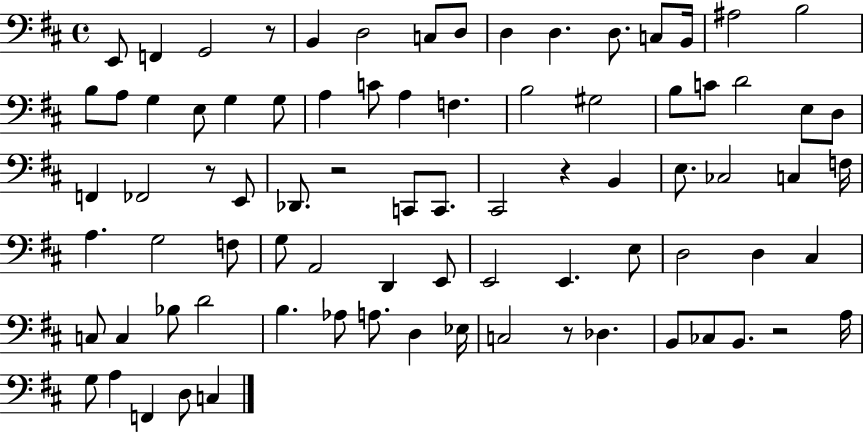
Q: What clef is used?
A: bass